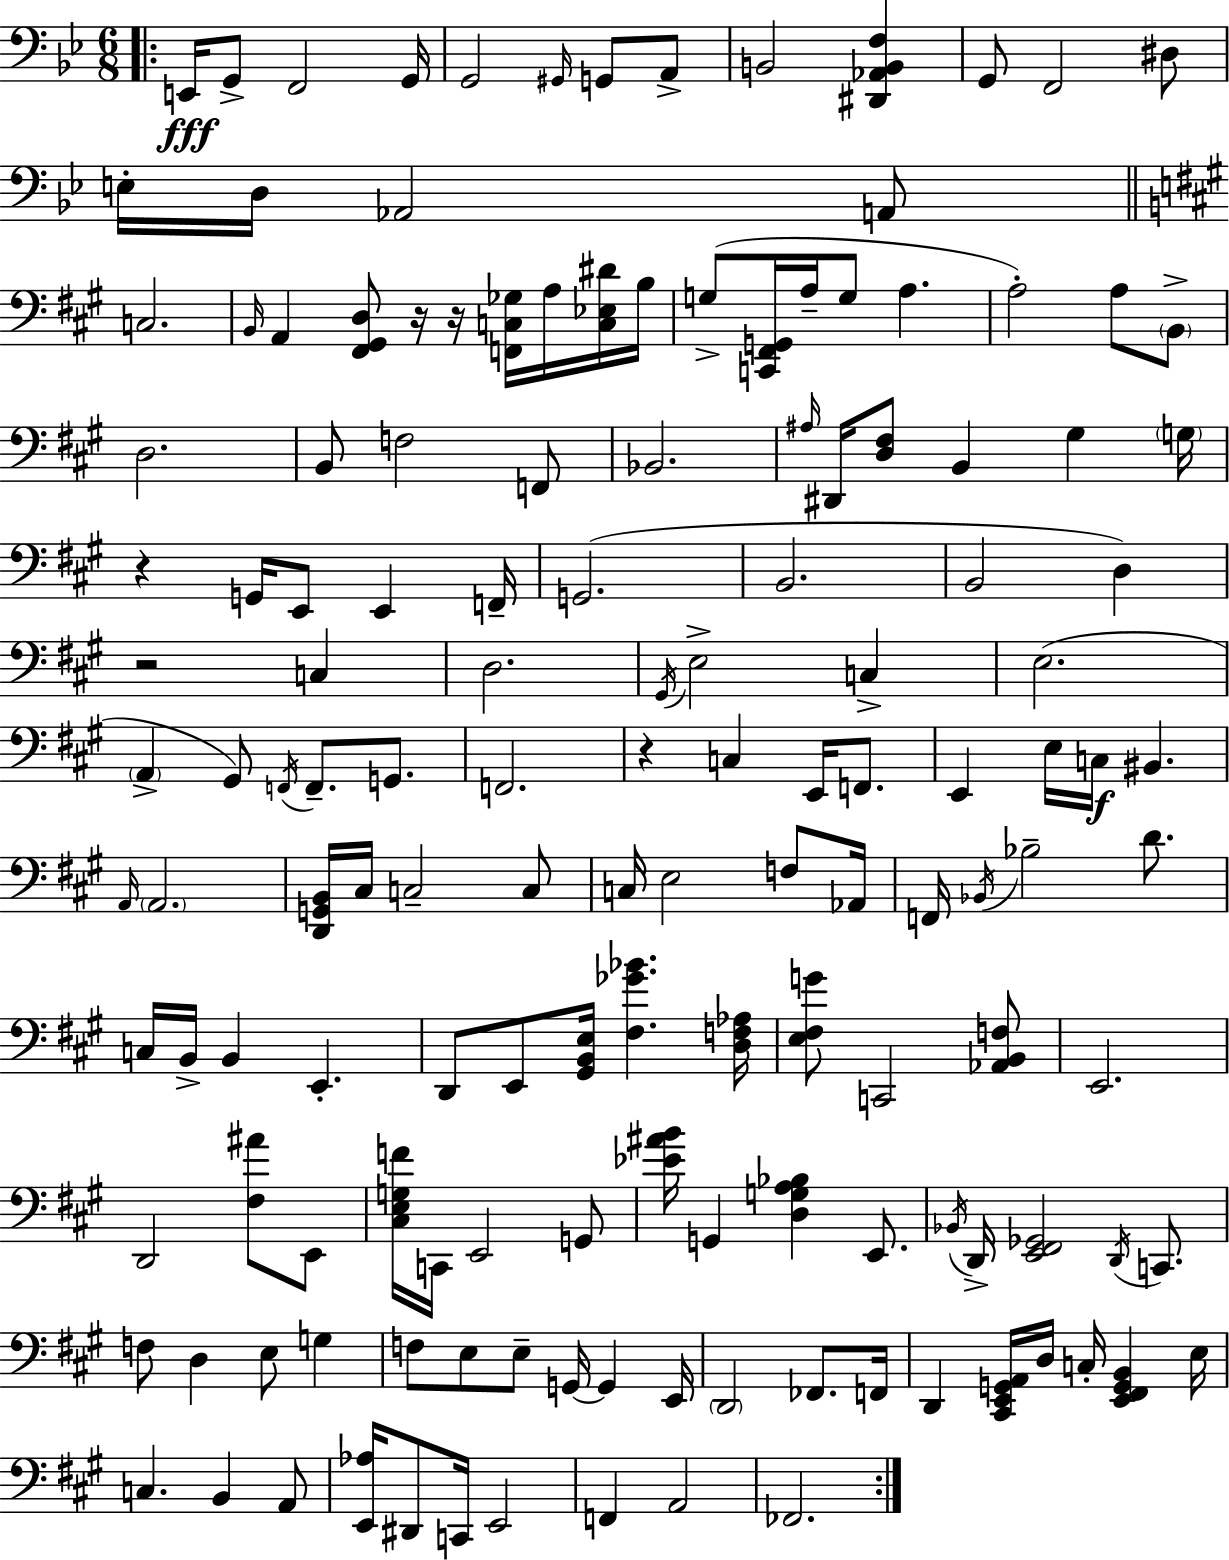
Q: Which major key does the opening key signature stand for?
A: Bb major